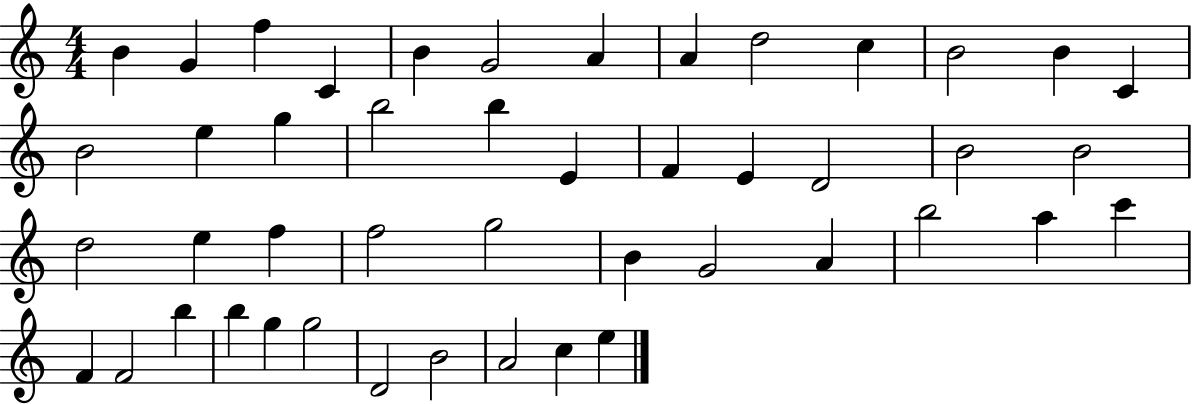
X:1
T:
M:4/4
L:1/8
K:C
B2 G2 f2 C2 | B2 G4 A2 | A2 d4 c2 | B4 B2 C2 |
B4 e2 g2 | b4 b2 E2 | F2 E2 D4 | B4 B4 |
d4 e2 f2 | f4 g4 | B2 G4 A2 | b4 a2 c'2 |
F2 F4 b2 | b2 g2 g4 | D4 B4 | A4 c2 e2 |]